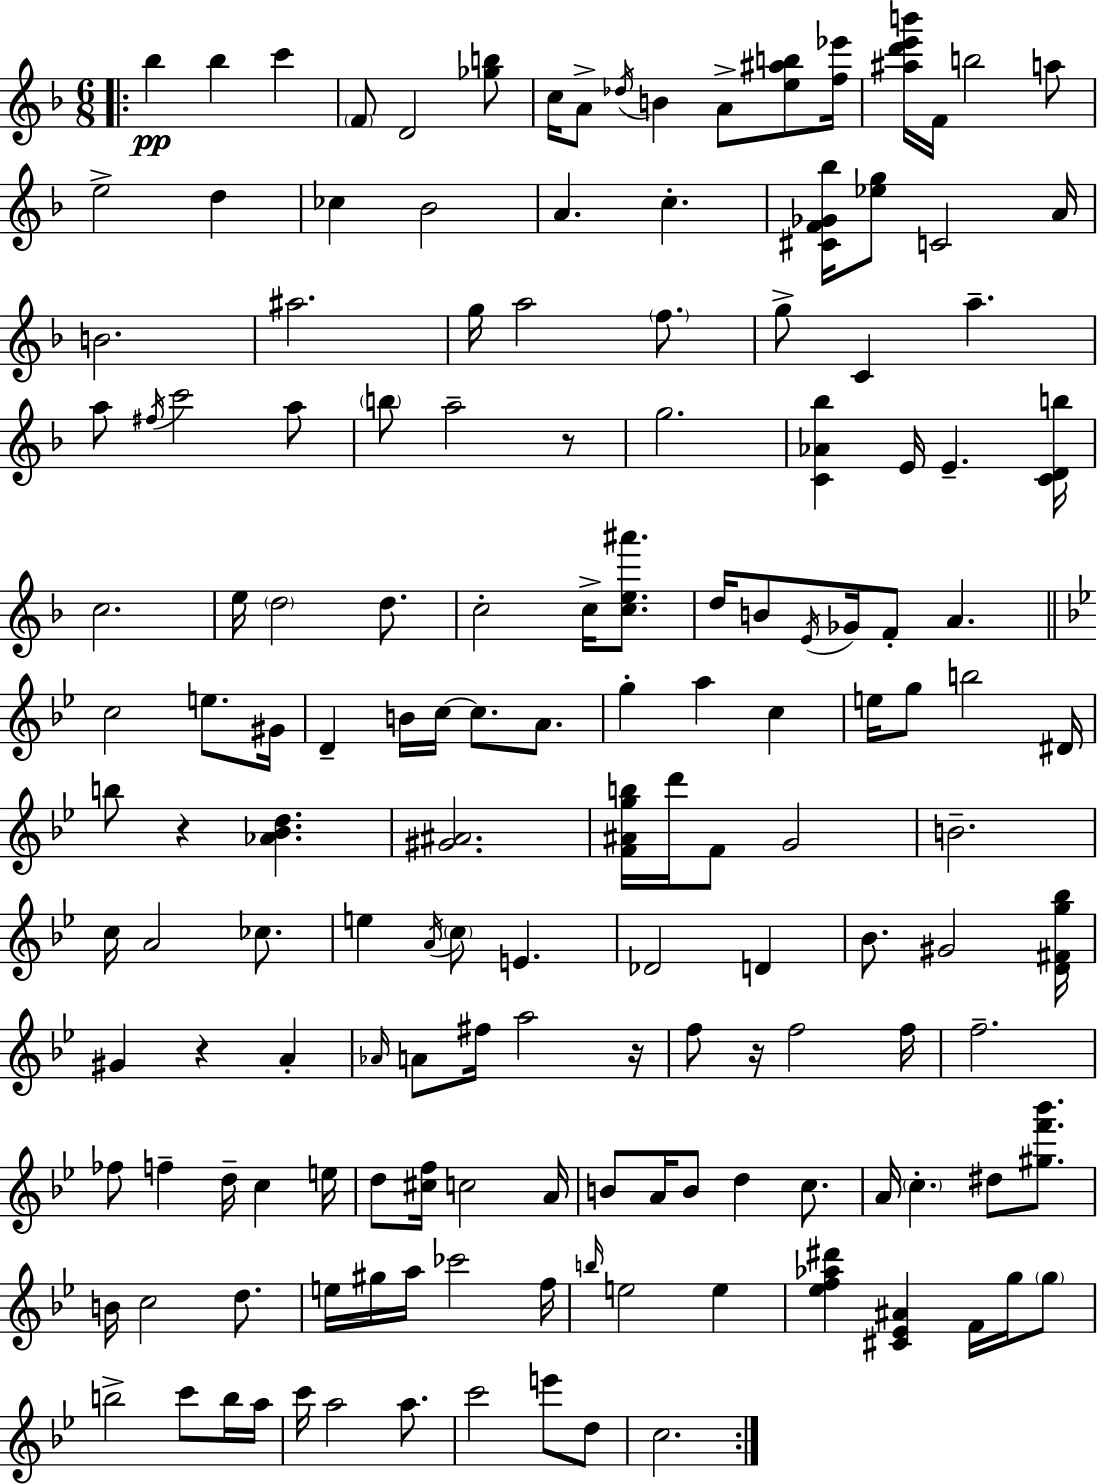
Bb5/q Bb5/q C6/q F4/e D4/h [Gb5,B5]/e C5/s A4/e {Db5/s} B4/q A4/e [E5,A#5,B5]/e [F5,Eb6]/s [A#5,D6,E6,B6]/s F4/s B5/h A5/e E5/h D5/q Cb5/q Bb4/h A4/q. C5/q. [C#4,F4,Gb4,Bb5]/s [Eb5,G5]/e C4/h A4/s B4/h. A#5/h. G5/s A5/h F5/e. G5/e C4/q A5/q. A5/e {F#5/s} C6/h A5/e B5/e A5/h R/e G5/h. [C4,Ab4,Bb5]/q E4/s E4/q. [C4,D4,B5]/s C5/h. E5/s D5/h D5/e. C5/h C5/s [C5,E5,A#6]/e. D5/s B4/e {E4/s} Gb4/s F4/e A4/q. C5/h E5/e. G#4/s D4/q B4/s C5/s C5/e. A4/e. G5/q A5/q C5/q E5/s G5/e B5/h D#4/s B5/e R/q [Ab4,Bb4,D5]/q. [G#4,A#4]/h. [F4,A#4,G5,B5]/s D6/s F4/e G4/h B4/h. C5/s A4/h Cb5/e. E5/q {A4/s} C5/e E4/q. Db4/h D4/q Bb4/e. G#4/h [D4,F#4,G5,Bb5]/s G#4/q R/q A4/q {Ab4/s} A4/e F#5/s A5/h R/s F5/e R/s F5/h F5/s F5/h. Fb5/e F5/q D5/s C5/q E5/s D5/e [C#5,F5]/s C5/h A4/s B4/e A4/s B4/e D5/q C5/e. A4/s C5/q. D#5/e [G#5,F6,Bb6]/e. B4/s C5/h D5/e. E5/s G#5/s A5/s Cb6/h F5/s {B5/s} E5/h E5/q [Eb5,F5,Ab5,D#6]/q [C#4,Eb4,A#4]/q F4/s G5/s G5/e B5/h C6/e B5/s A5/s C6/s A5/h A5/e. C6/h E6/e D5/e C5/h.